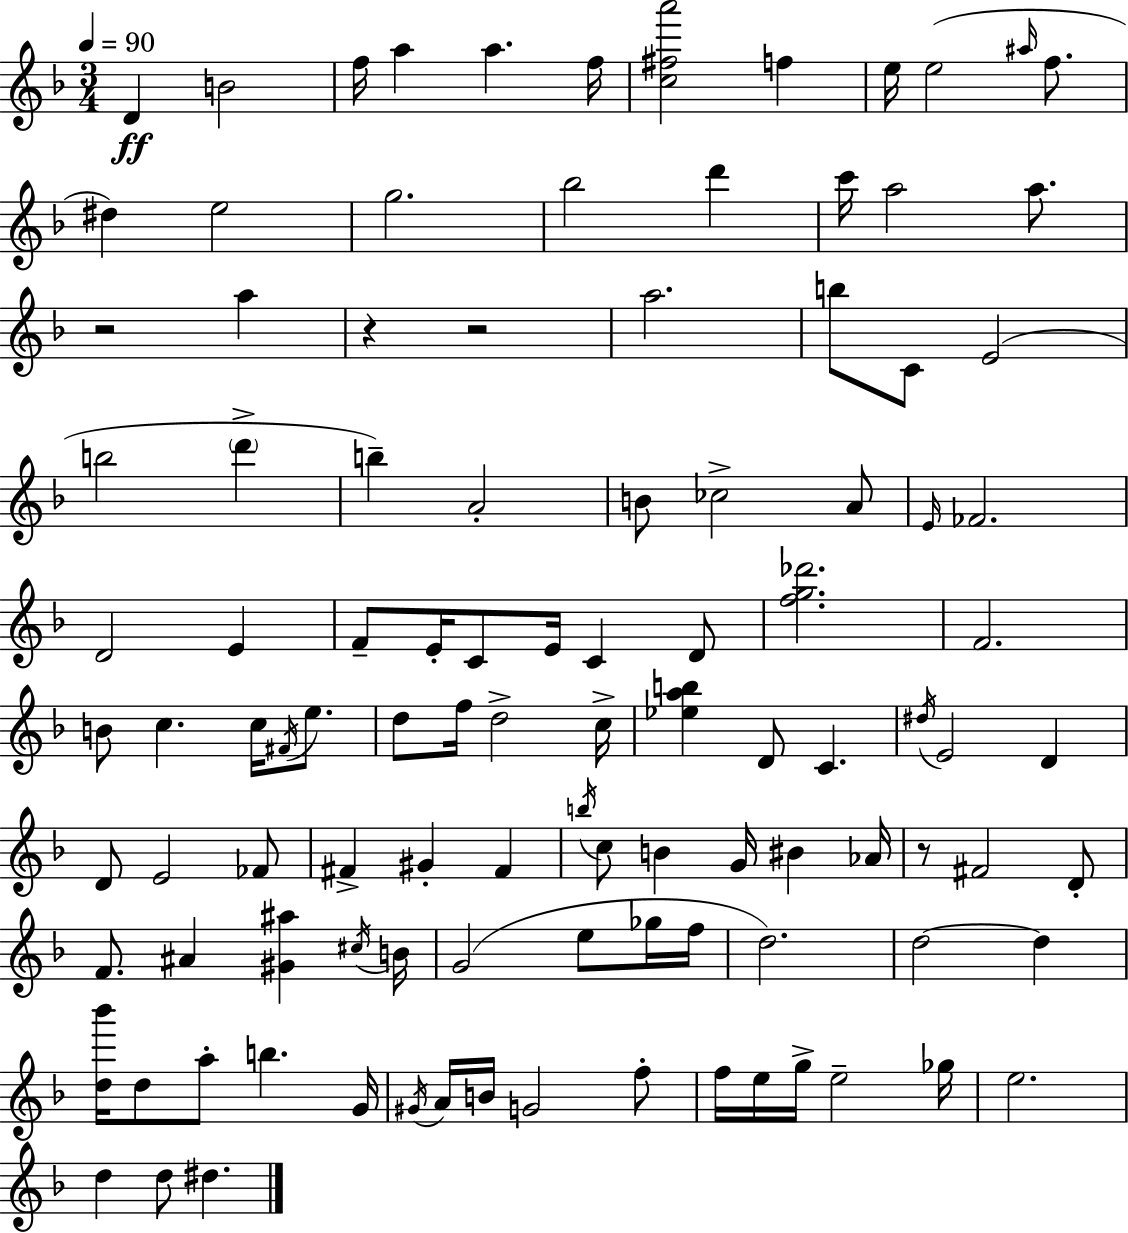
X:1
T:
M:3/4
L:1/8
Q:1/4=90
K:F
!ff!D2 =B4 | f/2 a2 a3 f/2 | [c^fa']4 =f2 | e/2 (e4 {^a/2} f3/2 |
^d2) e4 | g6 | b4 d'2 | c'/2 a4 a3/2 |
z4 a2 | z2 z4 | a6 | =b C (E4 |
=b4 !accent!d'2 | !tenuto!=b2) .A4 | =B !accent!_c4 A | {E/2} _F6 |
D4 E2 | !tenuto!F .E/2 C E/2 C2 D | [fg_d']6 | F6 |
=B c3 c/2 {/^F/2} e3/2 | d f/2 !accent!d4 !accent!c/2 | [_ea=b]2 D C3 | {/^d/2} E4 =D2 |
D E4 _F | !accent!^F2 .^G2 ^F2 | {/=b/2} c =B2 G/2 ^B2 _A/2 | z ^F4 .D |
F3/2 ^A2 [^G^a]2 {/^c/2} =B/2 | (G4 e _g/2 f/2 | d6) | d4- d2 |
[db']/2 d .a =b3 G/2 | {/^G/2} A/2 =B/2 =G4 .f | f/2 e/2 !accent!g/2 !tenuto!e4 _g/2 | e6 |
d2 d ^d3 |]